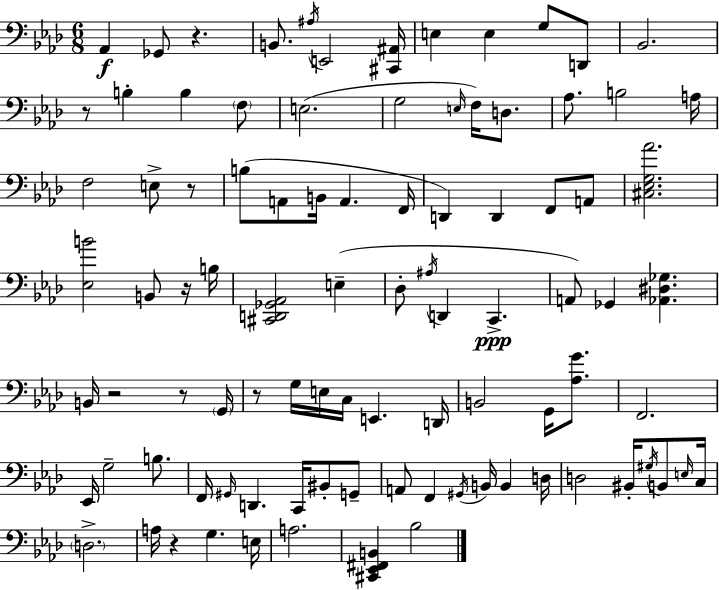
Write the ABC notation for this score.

X:1
T:
M:6/8
L:1/8
K:Ab clef=bass
!f!A,,2 _G,, z3 | =B,,3/2 {/^A,/2} =E,,4 [^C,,^A,,]/2 | =E,2 =E,2 G, =D,, | B,,6 |
z .=B,2 =B,2 F, | (=E,6 | G,4 {=E,/2} F,/2) =D,3/2 | A,3/2 =B,4 =A,/2 |
F,4 !accent!=E, z | (=B, =A,, =B,,/2 =A,,3 F,,/2 | =D,,2) =D,,2 F,, =A,, | [^C,E,G,A]6 |
[E,=B]4 =B,, z/2 =B,/2 | [^C,,=D,,_G,,A,,]4 (!tenuto!=E,2 | .D, {/^A,/2} =D,,2 !ppp!!accent!C,,3 | =A,,) _G,,2 [_A,,^D,_G,]3 |
=B,,/2 z4 z G,,/2 | z G,/2 =E,/2 C,/2 =E,,3 =D,,/2 | =B,,4 G,,/2 [A,G]3/2 | F,,6 |
E,,/2 !tenuto!G,4 =B,3/2 | F,,/2 {^G,,/2} =D,,3 C,,/2 .^B,, !tenuto!=G,, | =A,, F,,2 {/^G,,/2} =B,,/2 =B,,2 =D,/2 | =D,4 .^B,,/2 {/^G,/2} =B,, {=E,/2} C,/2 |
!accent!=D,6 | =A,/2 z2 G,3 =E,/2 | =A,6 | [^C,,E,,^F,,=B,,]2 _B,4 |]